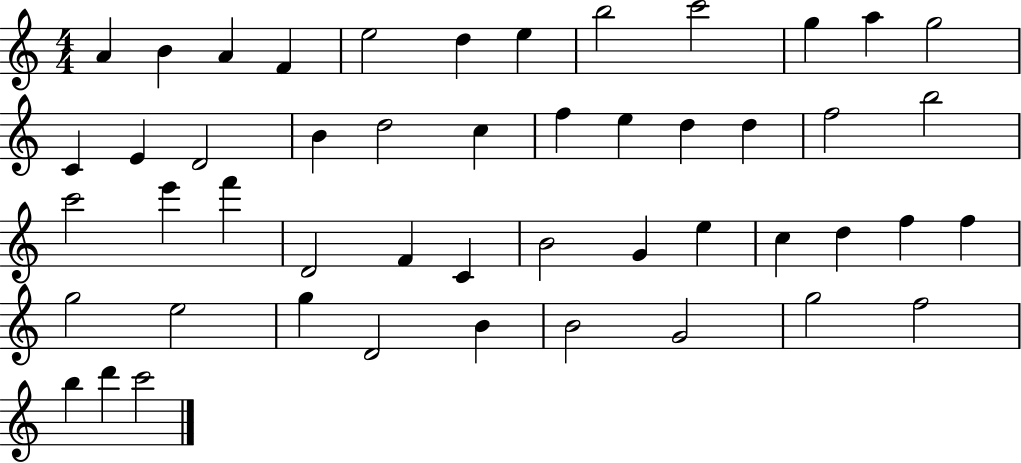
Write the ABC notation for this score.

X:1
T:
M:4/4
L:1/8
K:C
A2 B2 A2 F2 | e4 d2 e2 | b4 c'4 | g2 a2 g4 |
C2 E2 D4 | B2 d4 c2 | f2 e2 d2 d2 | f4 b4 |
c'4 e'2 f'2 | D4 F2 C2 | B4 G2 e2 | c2 d2 f2 f2 |
g4 e4 | g2 D4 B2 | B4 G4 | g4 f4 |
b2 d'2 c'4 |]